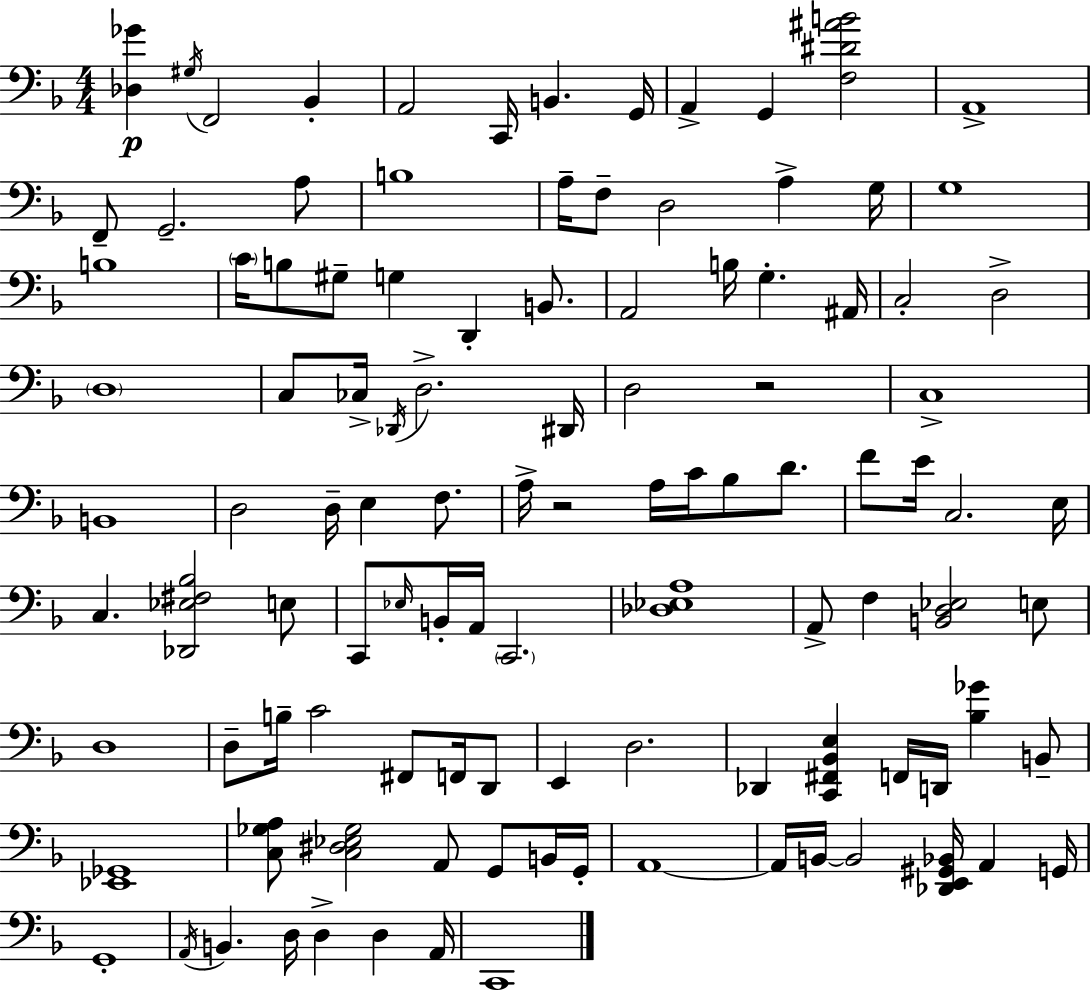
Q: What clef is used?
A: bass